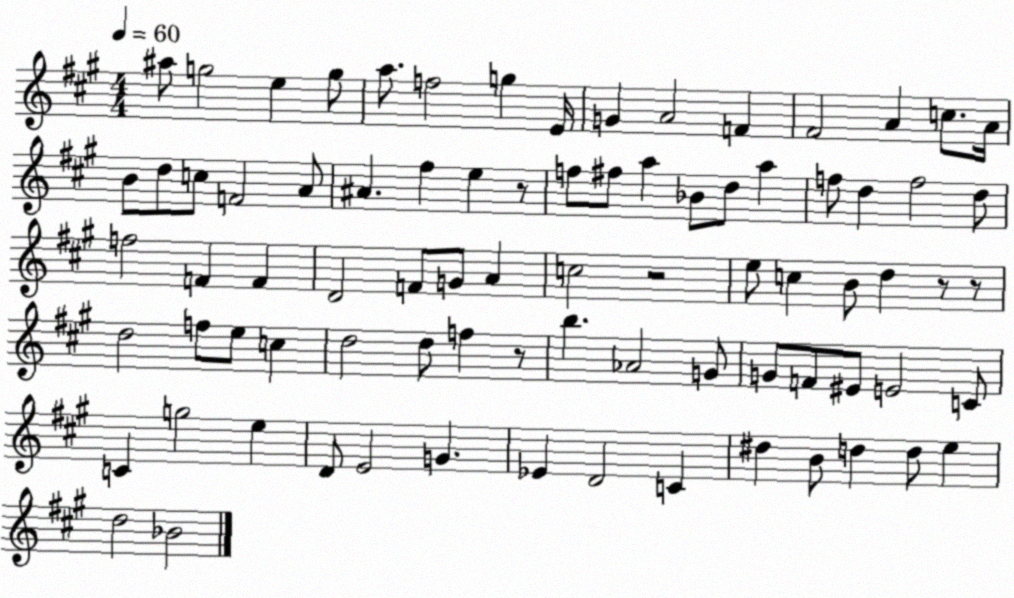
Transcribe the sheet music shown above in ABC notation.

X:1
T:
M:4/4
L:1/8
Q:1/4=60
K:A
^a =g4 e2 =g | a3/2 =f4 =g2 E/2 | =G2 A4 =F2 | F4 A2 =c3/2 A/2 |
B d =c =F4 A | ^A3 f2 e2 z | =f ^f a2 _B d a2 | =f d2 =f4 d |
=f4 =F2 =F2 | D4 =F =G A2 | =c4 z4 | e =c2 B d2 z z |
d4 =f e =c2 | d4 d =f2 z | b3 _A4 =G | =G =F ^E =E4 =C |
=C2 =g4 e2 | D E4 =G3 | _E2 D4 =C2 | ^d2 B =d2 =d e2 |
d4 _B4 |]